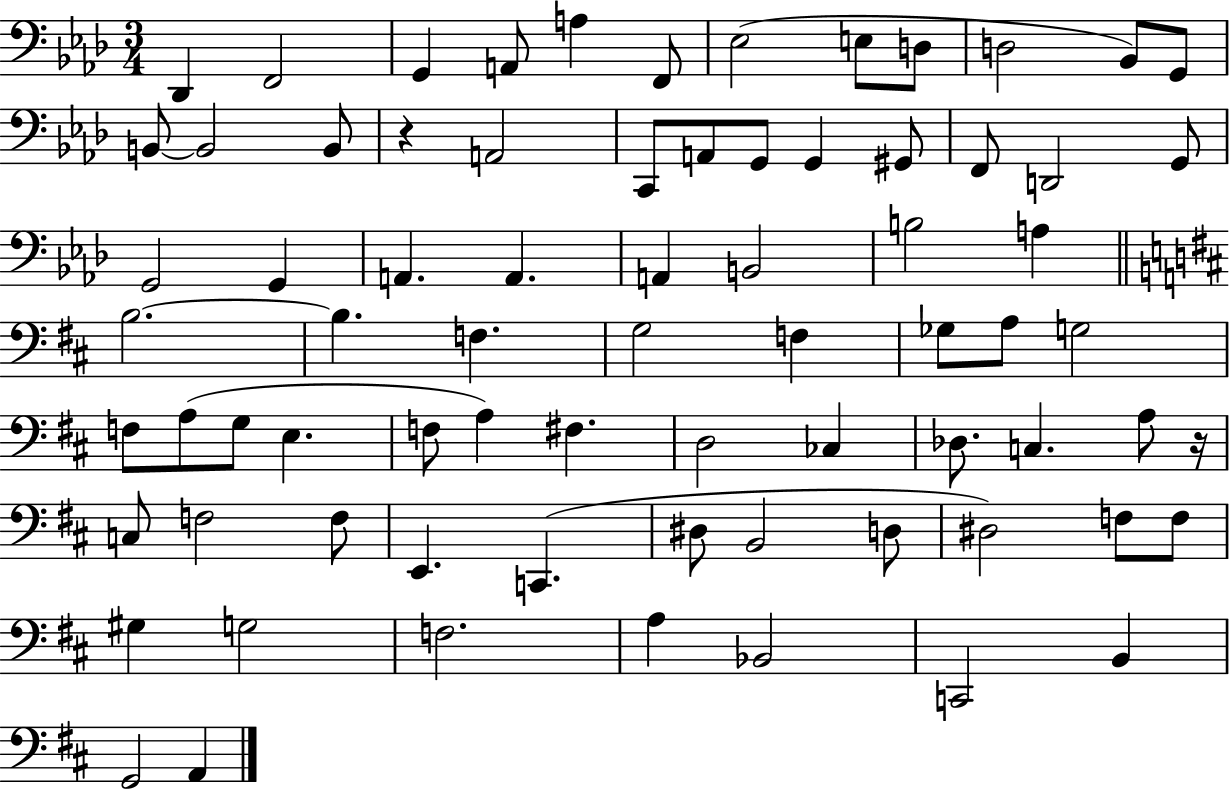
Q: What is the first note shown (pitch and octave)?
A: Db2